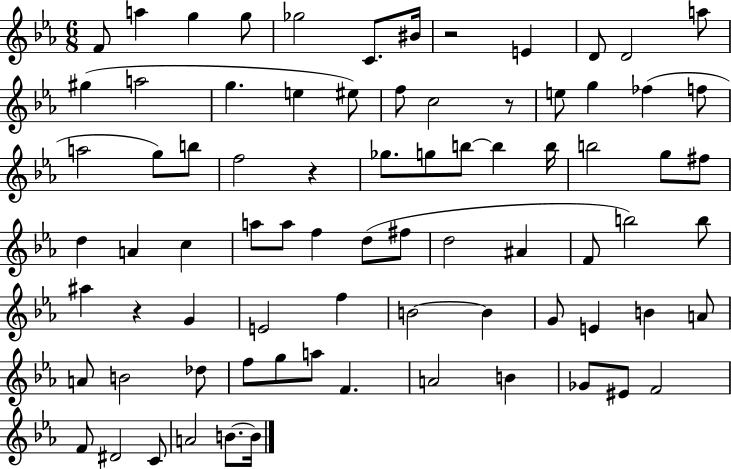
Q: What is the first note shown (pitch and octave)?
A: F4